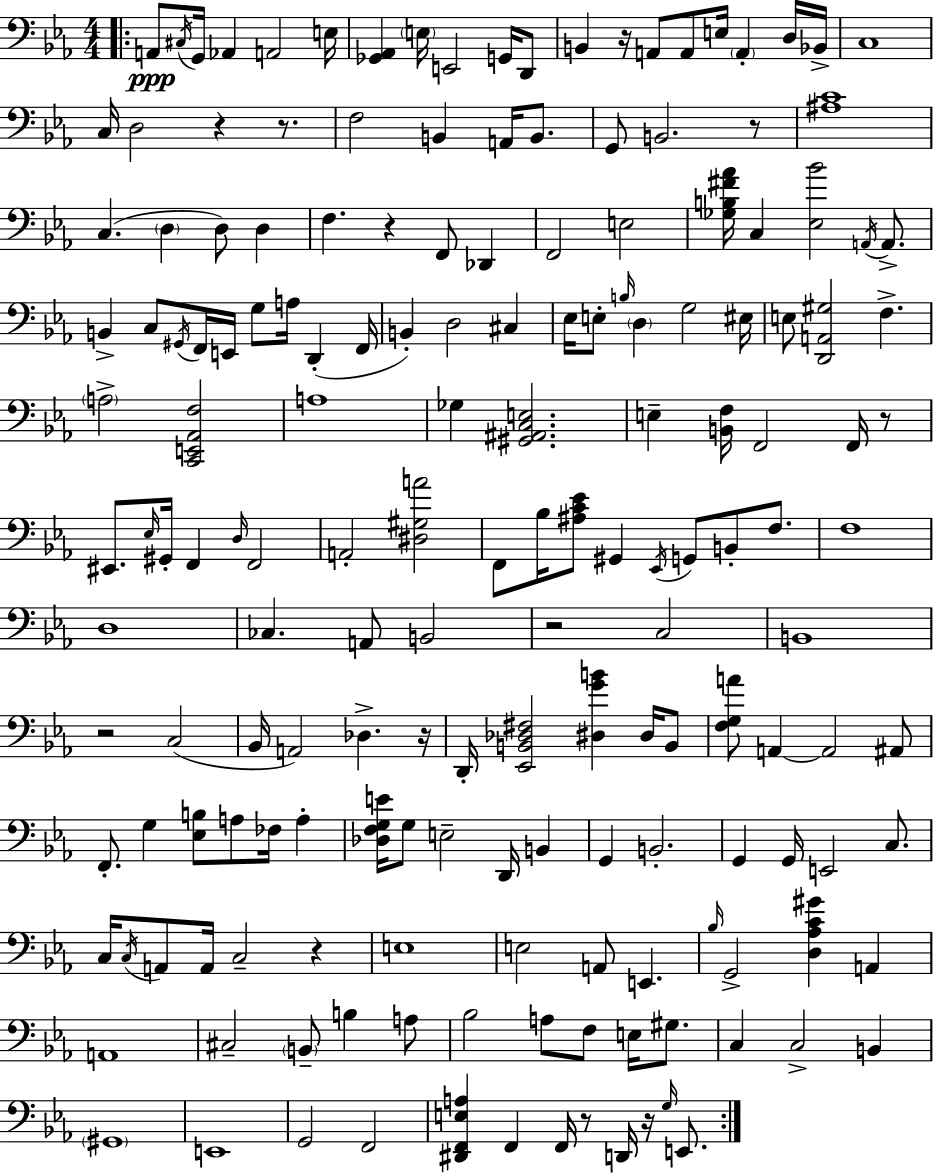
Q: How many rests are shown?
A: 12